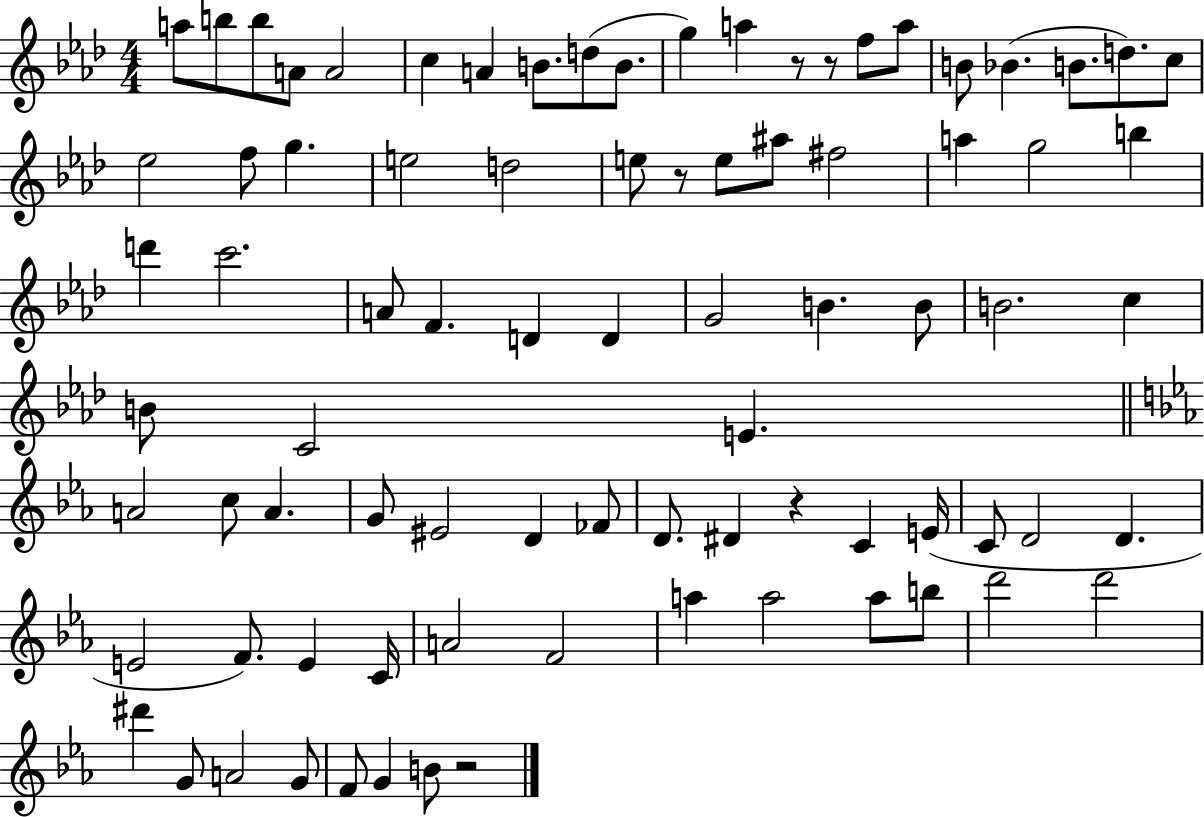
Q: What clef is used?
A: treble